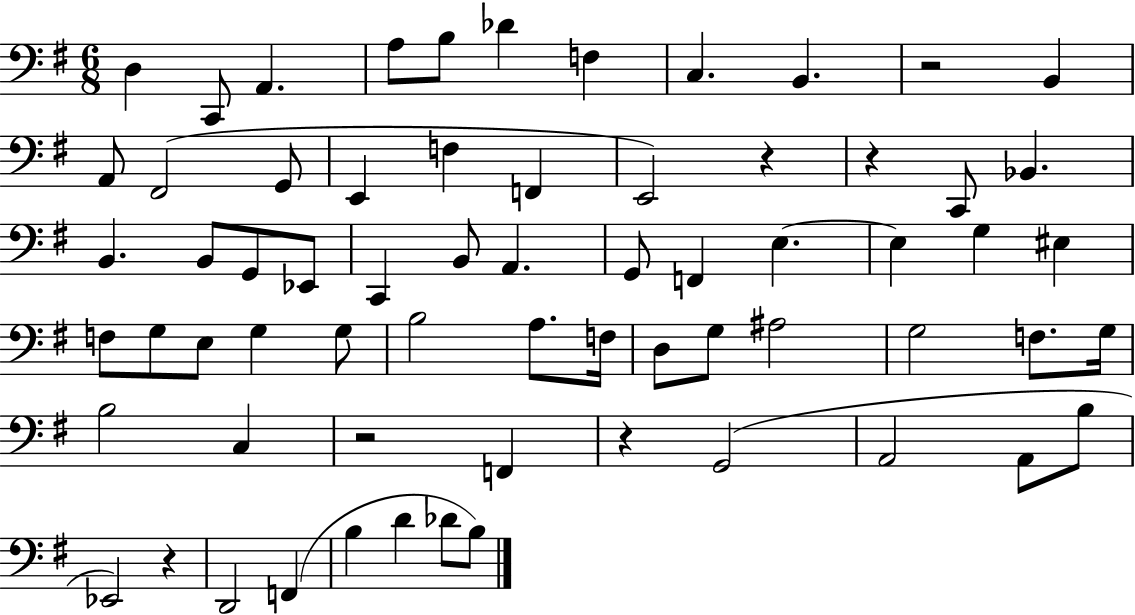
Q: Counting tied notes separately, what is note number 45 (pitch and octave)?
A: F3